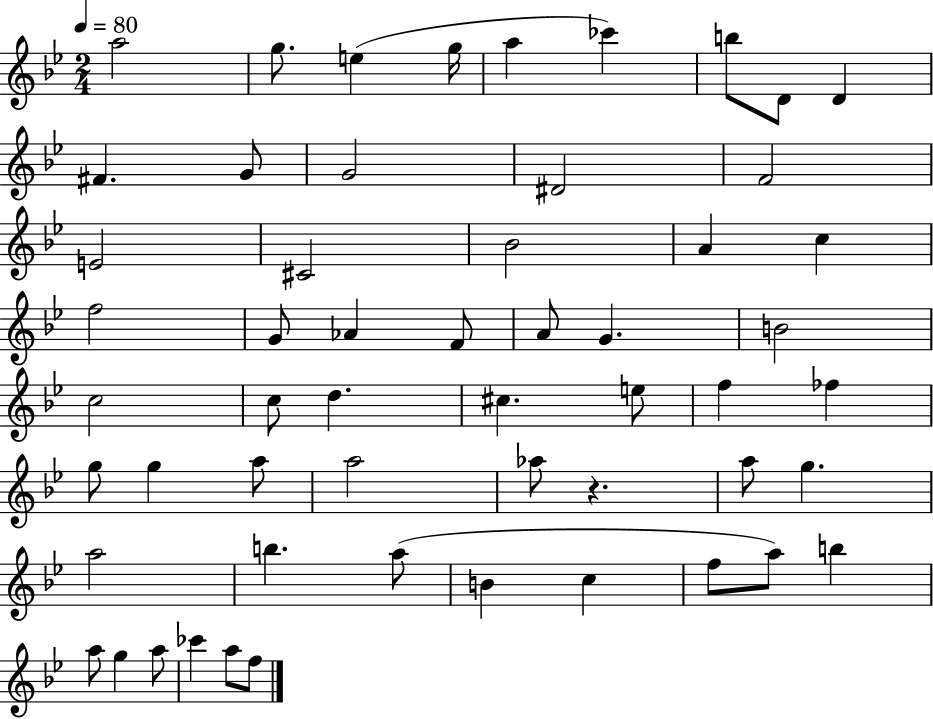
X:1
T:
M:2/4
L:1/8
Q:1/4=80
K:Bb
a4 | g3/2 (=e2 g/2 | a2 _c'2) | =b D D2 |
^F3 G | G4 | ^D4 | F4 |
=E4 | ^C4 | B4 | A2 c2 |
f4 | G _A2 F | A G3 | =B4 |
c4 | c d3 | ^c3 =e | f2 _f2 |
g g2 a | a4 | _a z3 | a g3 |
a4 | =b3 (a | =B2 c2 | f a) =b2 |
a g2 a | _c'2 a f |]